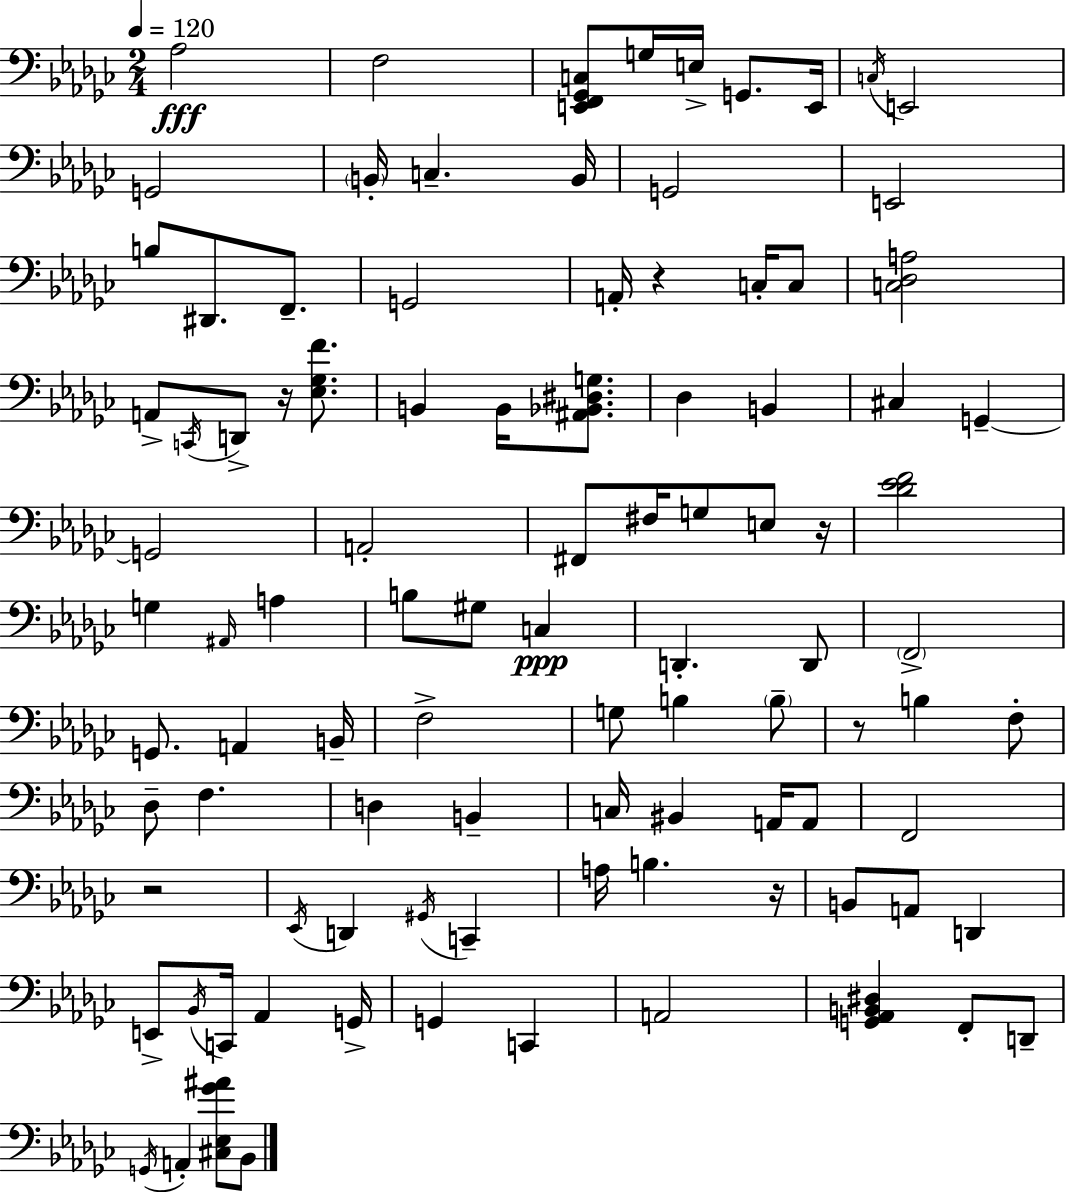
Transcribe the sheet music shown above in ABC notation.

X:1
T:
M:2/4
L:1/8
Q:1/4=120
K:Ebm clef=bass
!fff!A,4 | F,4 | [=E,,F,,G,,=C,] =G,/2 !accent!=E,/2 =G,,3/2 =E,,/2 | {/=C,/2} =E,,4 |
=G,,4 | .=B,,/2 !tenuto!=C,3 =B,,/2 | =G,,4 | =E,,4 |
=B, ^D,,3/2 !tenuto!F,,3/2 | =G,,4 | .=A,,/2 z2 .=C,/2 =C, | [=C,D,=A,]4 |
!accent!=A,, {/=C,,/2} !accent!=D,, z/2 [E,G,F]3/2 | =B,,2 =B,,/2 [^A,,_B,,^D,=G,]3/2 | D,2 =B,,2 | ^C,2 !tenuto!=G,,2- |
=G,,4 | .=A,,4 | ^F,, ^F,/2 =G, =E, z/2 | [DEF]4 |
=G,2 {^A,,/2} =A,2 | =B, ^G, !ppp!=C,2 | .=D,,3 =D,, | !accent!F,,4 |
=G,,3/2 =A,,2 !tenuto!=B,,/2 | !accent!F,4 | =G, =B,2 !tenuto!=B, | z =B,2 .F, |
!tenuto!D, F,3 | =D,2 !tenuto!=B,,2 | =C,/2 ^B,,2 =A,,/2 =A,, | F,,4 |
z4 | {/E,,/2} =D,,2 {/^G,,/2} !tenuto!=C,,2 | =A,/2 =B,3 z/2 | =B,, =A,, =D,,2 |
!accent!=E,, {/B,,/2} =C,,/2 A,,2 !accent!=G,,/2 | =G,,2 =C,,2 | =A,,4 | [=G,,A,,=B,,^D,]2 .F,, !tenuto!=D,, |
{/=G,,/2} .=A,,2 [^C,E,_G^A] B,, |]